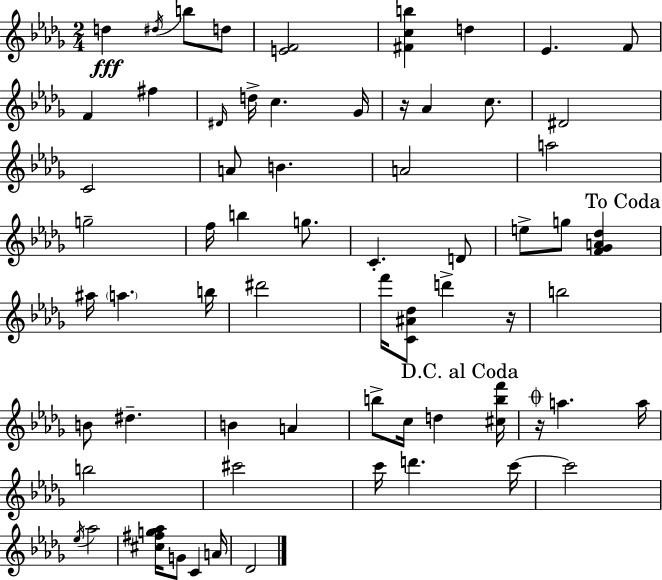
X:1
T:
M:2/4
L:1/8
K:Bbm
!fff!=d2 {/^d/2} =b =d | [=EF]4 | [^Fc=b]2 =d2 | E3 F |
F2 ^f2 | {^D/2} !accent!=d/2 c3 G/2 | z/2 A2 c3/2 | ^D4 |
C4 | =A =B3 | =A4 | =a4 |
!tenuto!=g4 | f/2 =b2 =g3/2 | .C3 =D | !accent!=e =g [F_G=Ad]2 "^To Coda"|
^a/2 =a3 =b/2 | ^d'4 | f'/2 [C^Ad] !accent!=d'2 z/2 | =b4 |
=B !tenuto!^d3 | =B2 =A2 | !accent!=b c/2 =d2 [^c=bf']/2 "^D.C. al Coda"| !coda!z/2 =a3 =a/2 |
=b4 | ^c'4 | c'/2 =d'3 c'/2- | c'4 |
{/e/2} a4 | [^c^f=ga]/2 =G =C2 =A/2 | D4 |]